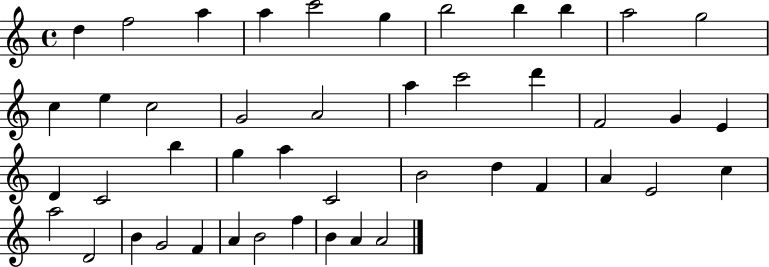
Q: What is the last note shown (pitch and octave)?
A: A4